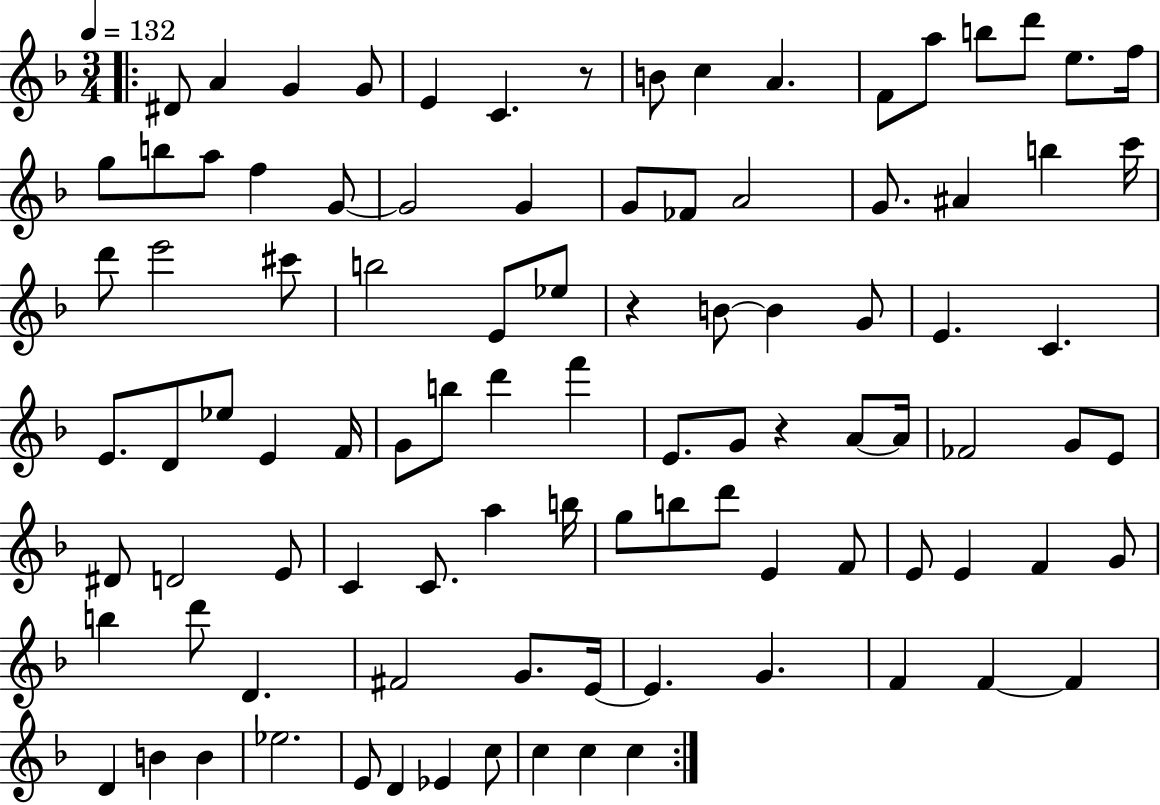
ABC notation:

X:1
T:
M:3/4
L:1/8
Q:1/4=132
K:F
|: ^D A2 G2 G | E2 C3 z | =B c2 A3 | F a =b d' e3/2 f/2 |
g =b a f2 G- | G4 G2 | G _F A4 | G3/2 ^A2 =b2 c'/2 |
d' e'4 ^c' | =b4 E _e | z2 =B- =B2 G | E3 C3 |
E3/2 D _e =E2 F/2 | G =b d'2 f'2 | E3/2 G z2 A- A/2 | _F4 G E |
^D =D4 E | C2 C3/2 a2 =b/2 | g =b d' E2 F | E E2 F2 G |
=b2 d' D3 | ^F4 G3/2 E/2- | E3 G3 | F2 F2- F2 |
D2 =B2 =B2 | _e6 | E D2 _E2 c | c2 c2 c2 :|